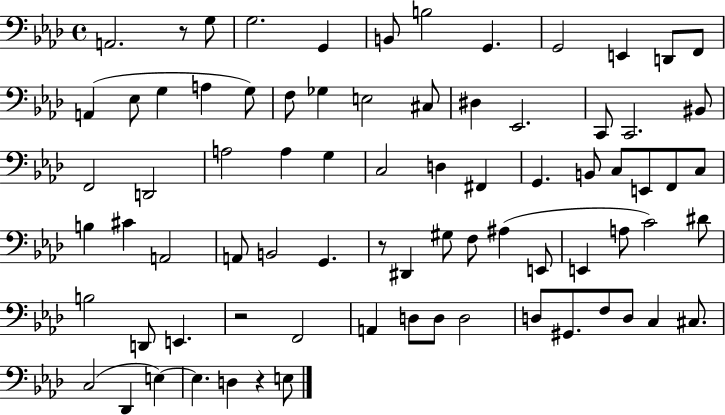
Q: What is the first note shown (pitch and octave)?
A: A2